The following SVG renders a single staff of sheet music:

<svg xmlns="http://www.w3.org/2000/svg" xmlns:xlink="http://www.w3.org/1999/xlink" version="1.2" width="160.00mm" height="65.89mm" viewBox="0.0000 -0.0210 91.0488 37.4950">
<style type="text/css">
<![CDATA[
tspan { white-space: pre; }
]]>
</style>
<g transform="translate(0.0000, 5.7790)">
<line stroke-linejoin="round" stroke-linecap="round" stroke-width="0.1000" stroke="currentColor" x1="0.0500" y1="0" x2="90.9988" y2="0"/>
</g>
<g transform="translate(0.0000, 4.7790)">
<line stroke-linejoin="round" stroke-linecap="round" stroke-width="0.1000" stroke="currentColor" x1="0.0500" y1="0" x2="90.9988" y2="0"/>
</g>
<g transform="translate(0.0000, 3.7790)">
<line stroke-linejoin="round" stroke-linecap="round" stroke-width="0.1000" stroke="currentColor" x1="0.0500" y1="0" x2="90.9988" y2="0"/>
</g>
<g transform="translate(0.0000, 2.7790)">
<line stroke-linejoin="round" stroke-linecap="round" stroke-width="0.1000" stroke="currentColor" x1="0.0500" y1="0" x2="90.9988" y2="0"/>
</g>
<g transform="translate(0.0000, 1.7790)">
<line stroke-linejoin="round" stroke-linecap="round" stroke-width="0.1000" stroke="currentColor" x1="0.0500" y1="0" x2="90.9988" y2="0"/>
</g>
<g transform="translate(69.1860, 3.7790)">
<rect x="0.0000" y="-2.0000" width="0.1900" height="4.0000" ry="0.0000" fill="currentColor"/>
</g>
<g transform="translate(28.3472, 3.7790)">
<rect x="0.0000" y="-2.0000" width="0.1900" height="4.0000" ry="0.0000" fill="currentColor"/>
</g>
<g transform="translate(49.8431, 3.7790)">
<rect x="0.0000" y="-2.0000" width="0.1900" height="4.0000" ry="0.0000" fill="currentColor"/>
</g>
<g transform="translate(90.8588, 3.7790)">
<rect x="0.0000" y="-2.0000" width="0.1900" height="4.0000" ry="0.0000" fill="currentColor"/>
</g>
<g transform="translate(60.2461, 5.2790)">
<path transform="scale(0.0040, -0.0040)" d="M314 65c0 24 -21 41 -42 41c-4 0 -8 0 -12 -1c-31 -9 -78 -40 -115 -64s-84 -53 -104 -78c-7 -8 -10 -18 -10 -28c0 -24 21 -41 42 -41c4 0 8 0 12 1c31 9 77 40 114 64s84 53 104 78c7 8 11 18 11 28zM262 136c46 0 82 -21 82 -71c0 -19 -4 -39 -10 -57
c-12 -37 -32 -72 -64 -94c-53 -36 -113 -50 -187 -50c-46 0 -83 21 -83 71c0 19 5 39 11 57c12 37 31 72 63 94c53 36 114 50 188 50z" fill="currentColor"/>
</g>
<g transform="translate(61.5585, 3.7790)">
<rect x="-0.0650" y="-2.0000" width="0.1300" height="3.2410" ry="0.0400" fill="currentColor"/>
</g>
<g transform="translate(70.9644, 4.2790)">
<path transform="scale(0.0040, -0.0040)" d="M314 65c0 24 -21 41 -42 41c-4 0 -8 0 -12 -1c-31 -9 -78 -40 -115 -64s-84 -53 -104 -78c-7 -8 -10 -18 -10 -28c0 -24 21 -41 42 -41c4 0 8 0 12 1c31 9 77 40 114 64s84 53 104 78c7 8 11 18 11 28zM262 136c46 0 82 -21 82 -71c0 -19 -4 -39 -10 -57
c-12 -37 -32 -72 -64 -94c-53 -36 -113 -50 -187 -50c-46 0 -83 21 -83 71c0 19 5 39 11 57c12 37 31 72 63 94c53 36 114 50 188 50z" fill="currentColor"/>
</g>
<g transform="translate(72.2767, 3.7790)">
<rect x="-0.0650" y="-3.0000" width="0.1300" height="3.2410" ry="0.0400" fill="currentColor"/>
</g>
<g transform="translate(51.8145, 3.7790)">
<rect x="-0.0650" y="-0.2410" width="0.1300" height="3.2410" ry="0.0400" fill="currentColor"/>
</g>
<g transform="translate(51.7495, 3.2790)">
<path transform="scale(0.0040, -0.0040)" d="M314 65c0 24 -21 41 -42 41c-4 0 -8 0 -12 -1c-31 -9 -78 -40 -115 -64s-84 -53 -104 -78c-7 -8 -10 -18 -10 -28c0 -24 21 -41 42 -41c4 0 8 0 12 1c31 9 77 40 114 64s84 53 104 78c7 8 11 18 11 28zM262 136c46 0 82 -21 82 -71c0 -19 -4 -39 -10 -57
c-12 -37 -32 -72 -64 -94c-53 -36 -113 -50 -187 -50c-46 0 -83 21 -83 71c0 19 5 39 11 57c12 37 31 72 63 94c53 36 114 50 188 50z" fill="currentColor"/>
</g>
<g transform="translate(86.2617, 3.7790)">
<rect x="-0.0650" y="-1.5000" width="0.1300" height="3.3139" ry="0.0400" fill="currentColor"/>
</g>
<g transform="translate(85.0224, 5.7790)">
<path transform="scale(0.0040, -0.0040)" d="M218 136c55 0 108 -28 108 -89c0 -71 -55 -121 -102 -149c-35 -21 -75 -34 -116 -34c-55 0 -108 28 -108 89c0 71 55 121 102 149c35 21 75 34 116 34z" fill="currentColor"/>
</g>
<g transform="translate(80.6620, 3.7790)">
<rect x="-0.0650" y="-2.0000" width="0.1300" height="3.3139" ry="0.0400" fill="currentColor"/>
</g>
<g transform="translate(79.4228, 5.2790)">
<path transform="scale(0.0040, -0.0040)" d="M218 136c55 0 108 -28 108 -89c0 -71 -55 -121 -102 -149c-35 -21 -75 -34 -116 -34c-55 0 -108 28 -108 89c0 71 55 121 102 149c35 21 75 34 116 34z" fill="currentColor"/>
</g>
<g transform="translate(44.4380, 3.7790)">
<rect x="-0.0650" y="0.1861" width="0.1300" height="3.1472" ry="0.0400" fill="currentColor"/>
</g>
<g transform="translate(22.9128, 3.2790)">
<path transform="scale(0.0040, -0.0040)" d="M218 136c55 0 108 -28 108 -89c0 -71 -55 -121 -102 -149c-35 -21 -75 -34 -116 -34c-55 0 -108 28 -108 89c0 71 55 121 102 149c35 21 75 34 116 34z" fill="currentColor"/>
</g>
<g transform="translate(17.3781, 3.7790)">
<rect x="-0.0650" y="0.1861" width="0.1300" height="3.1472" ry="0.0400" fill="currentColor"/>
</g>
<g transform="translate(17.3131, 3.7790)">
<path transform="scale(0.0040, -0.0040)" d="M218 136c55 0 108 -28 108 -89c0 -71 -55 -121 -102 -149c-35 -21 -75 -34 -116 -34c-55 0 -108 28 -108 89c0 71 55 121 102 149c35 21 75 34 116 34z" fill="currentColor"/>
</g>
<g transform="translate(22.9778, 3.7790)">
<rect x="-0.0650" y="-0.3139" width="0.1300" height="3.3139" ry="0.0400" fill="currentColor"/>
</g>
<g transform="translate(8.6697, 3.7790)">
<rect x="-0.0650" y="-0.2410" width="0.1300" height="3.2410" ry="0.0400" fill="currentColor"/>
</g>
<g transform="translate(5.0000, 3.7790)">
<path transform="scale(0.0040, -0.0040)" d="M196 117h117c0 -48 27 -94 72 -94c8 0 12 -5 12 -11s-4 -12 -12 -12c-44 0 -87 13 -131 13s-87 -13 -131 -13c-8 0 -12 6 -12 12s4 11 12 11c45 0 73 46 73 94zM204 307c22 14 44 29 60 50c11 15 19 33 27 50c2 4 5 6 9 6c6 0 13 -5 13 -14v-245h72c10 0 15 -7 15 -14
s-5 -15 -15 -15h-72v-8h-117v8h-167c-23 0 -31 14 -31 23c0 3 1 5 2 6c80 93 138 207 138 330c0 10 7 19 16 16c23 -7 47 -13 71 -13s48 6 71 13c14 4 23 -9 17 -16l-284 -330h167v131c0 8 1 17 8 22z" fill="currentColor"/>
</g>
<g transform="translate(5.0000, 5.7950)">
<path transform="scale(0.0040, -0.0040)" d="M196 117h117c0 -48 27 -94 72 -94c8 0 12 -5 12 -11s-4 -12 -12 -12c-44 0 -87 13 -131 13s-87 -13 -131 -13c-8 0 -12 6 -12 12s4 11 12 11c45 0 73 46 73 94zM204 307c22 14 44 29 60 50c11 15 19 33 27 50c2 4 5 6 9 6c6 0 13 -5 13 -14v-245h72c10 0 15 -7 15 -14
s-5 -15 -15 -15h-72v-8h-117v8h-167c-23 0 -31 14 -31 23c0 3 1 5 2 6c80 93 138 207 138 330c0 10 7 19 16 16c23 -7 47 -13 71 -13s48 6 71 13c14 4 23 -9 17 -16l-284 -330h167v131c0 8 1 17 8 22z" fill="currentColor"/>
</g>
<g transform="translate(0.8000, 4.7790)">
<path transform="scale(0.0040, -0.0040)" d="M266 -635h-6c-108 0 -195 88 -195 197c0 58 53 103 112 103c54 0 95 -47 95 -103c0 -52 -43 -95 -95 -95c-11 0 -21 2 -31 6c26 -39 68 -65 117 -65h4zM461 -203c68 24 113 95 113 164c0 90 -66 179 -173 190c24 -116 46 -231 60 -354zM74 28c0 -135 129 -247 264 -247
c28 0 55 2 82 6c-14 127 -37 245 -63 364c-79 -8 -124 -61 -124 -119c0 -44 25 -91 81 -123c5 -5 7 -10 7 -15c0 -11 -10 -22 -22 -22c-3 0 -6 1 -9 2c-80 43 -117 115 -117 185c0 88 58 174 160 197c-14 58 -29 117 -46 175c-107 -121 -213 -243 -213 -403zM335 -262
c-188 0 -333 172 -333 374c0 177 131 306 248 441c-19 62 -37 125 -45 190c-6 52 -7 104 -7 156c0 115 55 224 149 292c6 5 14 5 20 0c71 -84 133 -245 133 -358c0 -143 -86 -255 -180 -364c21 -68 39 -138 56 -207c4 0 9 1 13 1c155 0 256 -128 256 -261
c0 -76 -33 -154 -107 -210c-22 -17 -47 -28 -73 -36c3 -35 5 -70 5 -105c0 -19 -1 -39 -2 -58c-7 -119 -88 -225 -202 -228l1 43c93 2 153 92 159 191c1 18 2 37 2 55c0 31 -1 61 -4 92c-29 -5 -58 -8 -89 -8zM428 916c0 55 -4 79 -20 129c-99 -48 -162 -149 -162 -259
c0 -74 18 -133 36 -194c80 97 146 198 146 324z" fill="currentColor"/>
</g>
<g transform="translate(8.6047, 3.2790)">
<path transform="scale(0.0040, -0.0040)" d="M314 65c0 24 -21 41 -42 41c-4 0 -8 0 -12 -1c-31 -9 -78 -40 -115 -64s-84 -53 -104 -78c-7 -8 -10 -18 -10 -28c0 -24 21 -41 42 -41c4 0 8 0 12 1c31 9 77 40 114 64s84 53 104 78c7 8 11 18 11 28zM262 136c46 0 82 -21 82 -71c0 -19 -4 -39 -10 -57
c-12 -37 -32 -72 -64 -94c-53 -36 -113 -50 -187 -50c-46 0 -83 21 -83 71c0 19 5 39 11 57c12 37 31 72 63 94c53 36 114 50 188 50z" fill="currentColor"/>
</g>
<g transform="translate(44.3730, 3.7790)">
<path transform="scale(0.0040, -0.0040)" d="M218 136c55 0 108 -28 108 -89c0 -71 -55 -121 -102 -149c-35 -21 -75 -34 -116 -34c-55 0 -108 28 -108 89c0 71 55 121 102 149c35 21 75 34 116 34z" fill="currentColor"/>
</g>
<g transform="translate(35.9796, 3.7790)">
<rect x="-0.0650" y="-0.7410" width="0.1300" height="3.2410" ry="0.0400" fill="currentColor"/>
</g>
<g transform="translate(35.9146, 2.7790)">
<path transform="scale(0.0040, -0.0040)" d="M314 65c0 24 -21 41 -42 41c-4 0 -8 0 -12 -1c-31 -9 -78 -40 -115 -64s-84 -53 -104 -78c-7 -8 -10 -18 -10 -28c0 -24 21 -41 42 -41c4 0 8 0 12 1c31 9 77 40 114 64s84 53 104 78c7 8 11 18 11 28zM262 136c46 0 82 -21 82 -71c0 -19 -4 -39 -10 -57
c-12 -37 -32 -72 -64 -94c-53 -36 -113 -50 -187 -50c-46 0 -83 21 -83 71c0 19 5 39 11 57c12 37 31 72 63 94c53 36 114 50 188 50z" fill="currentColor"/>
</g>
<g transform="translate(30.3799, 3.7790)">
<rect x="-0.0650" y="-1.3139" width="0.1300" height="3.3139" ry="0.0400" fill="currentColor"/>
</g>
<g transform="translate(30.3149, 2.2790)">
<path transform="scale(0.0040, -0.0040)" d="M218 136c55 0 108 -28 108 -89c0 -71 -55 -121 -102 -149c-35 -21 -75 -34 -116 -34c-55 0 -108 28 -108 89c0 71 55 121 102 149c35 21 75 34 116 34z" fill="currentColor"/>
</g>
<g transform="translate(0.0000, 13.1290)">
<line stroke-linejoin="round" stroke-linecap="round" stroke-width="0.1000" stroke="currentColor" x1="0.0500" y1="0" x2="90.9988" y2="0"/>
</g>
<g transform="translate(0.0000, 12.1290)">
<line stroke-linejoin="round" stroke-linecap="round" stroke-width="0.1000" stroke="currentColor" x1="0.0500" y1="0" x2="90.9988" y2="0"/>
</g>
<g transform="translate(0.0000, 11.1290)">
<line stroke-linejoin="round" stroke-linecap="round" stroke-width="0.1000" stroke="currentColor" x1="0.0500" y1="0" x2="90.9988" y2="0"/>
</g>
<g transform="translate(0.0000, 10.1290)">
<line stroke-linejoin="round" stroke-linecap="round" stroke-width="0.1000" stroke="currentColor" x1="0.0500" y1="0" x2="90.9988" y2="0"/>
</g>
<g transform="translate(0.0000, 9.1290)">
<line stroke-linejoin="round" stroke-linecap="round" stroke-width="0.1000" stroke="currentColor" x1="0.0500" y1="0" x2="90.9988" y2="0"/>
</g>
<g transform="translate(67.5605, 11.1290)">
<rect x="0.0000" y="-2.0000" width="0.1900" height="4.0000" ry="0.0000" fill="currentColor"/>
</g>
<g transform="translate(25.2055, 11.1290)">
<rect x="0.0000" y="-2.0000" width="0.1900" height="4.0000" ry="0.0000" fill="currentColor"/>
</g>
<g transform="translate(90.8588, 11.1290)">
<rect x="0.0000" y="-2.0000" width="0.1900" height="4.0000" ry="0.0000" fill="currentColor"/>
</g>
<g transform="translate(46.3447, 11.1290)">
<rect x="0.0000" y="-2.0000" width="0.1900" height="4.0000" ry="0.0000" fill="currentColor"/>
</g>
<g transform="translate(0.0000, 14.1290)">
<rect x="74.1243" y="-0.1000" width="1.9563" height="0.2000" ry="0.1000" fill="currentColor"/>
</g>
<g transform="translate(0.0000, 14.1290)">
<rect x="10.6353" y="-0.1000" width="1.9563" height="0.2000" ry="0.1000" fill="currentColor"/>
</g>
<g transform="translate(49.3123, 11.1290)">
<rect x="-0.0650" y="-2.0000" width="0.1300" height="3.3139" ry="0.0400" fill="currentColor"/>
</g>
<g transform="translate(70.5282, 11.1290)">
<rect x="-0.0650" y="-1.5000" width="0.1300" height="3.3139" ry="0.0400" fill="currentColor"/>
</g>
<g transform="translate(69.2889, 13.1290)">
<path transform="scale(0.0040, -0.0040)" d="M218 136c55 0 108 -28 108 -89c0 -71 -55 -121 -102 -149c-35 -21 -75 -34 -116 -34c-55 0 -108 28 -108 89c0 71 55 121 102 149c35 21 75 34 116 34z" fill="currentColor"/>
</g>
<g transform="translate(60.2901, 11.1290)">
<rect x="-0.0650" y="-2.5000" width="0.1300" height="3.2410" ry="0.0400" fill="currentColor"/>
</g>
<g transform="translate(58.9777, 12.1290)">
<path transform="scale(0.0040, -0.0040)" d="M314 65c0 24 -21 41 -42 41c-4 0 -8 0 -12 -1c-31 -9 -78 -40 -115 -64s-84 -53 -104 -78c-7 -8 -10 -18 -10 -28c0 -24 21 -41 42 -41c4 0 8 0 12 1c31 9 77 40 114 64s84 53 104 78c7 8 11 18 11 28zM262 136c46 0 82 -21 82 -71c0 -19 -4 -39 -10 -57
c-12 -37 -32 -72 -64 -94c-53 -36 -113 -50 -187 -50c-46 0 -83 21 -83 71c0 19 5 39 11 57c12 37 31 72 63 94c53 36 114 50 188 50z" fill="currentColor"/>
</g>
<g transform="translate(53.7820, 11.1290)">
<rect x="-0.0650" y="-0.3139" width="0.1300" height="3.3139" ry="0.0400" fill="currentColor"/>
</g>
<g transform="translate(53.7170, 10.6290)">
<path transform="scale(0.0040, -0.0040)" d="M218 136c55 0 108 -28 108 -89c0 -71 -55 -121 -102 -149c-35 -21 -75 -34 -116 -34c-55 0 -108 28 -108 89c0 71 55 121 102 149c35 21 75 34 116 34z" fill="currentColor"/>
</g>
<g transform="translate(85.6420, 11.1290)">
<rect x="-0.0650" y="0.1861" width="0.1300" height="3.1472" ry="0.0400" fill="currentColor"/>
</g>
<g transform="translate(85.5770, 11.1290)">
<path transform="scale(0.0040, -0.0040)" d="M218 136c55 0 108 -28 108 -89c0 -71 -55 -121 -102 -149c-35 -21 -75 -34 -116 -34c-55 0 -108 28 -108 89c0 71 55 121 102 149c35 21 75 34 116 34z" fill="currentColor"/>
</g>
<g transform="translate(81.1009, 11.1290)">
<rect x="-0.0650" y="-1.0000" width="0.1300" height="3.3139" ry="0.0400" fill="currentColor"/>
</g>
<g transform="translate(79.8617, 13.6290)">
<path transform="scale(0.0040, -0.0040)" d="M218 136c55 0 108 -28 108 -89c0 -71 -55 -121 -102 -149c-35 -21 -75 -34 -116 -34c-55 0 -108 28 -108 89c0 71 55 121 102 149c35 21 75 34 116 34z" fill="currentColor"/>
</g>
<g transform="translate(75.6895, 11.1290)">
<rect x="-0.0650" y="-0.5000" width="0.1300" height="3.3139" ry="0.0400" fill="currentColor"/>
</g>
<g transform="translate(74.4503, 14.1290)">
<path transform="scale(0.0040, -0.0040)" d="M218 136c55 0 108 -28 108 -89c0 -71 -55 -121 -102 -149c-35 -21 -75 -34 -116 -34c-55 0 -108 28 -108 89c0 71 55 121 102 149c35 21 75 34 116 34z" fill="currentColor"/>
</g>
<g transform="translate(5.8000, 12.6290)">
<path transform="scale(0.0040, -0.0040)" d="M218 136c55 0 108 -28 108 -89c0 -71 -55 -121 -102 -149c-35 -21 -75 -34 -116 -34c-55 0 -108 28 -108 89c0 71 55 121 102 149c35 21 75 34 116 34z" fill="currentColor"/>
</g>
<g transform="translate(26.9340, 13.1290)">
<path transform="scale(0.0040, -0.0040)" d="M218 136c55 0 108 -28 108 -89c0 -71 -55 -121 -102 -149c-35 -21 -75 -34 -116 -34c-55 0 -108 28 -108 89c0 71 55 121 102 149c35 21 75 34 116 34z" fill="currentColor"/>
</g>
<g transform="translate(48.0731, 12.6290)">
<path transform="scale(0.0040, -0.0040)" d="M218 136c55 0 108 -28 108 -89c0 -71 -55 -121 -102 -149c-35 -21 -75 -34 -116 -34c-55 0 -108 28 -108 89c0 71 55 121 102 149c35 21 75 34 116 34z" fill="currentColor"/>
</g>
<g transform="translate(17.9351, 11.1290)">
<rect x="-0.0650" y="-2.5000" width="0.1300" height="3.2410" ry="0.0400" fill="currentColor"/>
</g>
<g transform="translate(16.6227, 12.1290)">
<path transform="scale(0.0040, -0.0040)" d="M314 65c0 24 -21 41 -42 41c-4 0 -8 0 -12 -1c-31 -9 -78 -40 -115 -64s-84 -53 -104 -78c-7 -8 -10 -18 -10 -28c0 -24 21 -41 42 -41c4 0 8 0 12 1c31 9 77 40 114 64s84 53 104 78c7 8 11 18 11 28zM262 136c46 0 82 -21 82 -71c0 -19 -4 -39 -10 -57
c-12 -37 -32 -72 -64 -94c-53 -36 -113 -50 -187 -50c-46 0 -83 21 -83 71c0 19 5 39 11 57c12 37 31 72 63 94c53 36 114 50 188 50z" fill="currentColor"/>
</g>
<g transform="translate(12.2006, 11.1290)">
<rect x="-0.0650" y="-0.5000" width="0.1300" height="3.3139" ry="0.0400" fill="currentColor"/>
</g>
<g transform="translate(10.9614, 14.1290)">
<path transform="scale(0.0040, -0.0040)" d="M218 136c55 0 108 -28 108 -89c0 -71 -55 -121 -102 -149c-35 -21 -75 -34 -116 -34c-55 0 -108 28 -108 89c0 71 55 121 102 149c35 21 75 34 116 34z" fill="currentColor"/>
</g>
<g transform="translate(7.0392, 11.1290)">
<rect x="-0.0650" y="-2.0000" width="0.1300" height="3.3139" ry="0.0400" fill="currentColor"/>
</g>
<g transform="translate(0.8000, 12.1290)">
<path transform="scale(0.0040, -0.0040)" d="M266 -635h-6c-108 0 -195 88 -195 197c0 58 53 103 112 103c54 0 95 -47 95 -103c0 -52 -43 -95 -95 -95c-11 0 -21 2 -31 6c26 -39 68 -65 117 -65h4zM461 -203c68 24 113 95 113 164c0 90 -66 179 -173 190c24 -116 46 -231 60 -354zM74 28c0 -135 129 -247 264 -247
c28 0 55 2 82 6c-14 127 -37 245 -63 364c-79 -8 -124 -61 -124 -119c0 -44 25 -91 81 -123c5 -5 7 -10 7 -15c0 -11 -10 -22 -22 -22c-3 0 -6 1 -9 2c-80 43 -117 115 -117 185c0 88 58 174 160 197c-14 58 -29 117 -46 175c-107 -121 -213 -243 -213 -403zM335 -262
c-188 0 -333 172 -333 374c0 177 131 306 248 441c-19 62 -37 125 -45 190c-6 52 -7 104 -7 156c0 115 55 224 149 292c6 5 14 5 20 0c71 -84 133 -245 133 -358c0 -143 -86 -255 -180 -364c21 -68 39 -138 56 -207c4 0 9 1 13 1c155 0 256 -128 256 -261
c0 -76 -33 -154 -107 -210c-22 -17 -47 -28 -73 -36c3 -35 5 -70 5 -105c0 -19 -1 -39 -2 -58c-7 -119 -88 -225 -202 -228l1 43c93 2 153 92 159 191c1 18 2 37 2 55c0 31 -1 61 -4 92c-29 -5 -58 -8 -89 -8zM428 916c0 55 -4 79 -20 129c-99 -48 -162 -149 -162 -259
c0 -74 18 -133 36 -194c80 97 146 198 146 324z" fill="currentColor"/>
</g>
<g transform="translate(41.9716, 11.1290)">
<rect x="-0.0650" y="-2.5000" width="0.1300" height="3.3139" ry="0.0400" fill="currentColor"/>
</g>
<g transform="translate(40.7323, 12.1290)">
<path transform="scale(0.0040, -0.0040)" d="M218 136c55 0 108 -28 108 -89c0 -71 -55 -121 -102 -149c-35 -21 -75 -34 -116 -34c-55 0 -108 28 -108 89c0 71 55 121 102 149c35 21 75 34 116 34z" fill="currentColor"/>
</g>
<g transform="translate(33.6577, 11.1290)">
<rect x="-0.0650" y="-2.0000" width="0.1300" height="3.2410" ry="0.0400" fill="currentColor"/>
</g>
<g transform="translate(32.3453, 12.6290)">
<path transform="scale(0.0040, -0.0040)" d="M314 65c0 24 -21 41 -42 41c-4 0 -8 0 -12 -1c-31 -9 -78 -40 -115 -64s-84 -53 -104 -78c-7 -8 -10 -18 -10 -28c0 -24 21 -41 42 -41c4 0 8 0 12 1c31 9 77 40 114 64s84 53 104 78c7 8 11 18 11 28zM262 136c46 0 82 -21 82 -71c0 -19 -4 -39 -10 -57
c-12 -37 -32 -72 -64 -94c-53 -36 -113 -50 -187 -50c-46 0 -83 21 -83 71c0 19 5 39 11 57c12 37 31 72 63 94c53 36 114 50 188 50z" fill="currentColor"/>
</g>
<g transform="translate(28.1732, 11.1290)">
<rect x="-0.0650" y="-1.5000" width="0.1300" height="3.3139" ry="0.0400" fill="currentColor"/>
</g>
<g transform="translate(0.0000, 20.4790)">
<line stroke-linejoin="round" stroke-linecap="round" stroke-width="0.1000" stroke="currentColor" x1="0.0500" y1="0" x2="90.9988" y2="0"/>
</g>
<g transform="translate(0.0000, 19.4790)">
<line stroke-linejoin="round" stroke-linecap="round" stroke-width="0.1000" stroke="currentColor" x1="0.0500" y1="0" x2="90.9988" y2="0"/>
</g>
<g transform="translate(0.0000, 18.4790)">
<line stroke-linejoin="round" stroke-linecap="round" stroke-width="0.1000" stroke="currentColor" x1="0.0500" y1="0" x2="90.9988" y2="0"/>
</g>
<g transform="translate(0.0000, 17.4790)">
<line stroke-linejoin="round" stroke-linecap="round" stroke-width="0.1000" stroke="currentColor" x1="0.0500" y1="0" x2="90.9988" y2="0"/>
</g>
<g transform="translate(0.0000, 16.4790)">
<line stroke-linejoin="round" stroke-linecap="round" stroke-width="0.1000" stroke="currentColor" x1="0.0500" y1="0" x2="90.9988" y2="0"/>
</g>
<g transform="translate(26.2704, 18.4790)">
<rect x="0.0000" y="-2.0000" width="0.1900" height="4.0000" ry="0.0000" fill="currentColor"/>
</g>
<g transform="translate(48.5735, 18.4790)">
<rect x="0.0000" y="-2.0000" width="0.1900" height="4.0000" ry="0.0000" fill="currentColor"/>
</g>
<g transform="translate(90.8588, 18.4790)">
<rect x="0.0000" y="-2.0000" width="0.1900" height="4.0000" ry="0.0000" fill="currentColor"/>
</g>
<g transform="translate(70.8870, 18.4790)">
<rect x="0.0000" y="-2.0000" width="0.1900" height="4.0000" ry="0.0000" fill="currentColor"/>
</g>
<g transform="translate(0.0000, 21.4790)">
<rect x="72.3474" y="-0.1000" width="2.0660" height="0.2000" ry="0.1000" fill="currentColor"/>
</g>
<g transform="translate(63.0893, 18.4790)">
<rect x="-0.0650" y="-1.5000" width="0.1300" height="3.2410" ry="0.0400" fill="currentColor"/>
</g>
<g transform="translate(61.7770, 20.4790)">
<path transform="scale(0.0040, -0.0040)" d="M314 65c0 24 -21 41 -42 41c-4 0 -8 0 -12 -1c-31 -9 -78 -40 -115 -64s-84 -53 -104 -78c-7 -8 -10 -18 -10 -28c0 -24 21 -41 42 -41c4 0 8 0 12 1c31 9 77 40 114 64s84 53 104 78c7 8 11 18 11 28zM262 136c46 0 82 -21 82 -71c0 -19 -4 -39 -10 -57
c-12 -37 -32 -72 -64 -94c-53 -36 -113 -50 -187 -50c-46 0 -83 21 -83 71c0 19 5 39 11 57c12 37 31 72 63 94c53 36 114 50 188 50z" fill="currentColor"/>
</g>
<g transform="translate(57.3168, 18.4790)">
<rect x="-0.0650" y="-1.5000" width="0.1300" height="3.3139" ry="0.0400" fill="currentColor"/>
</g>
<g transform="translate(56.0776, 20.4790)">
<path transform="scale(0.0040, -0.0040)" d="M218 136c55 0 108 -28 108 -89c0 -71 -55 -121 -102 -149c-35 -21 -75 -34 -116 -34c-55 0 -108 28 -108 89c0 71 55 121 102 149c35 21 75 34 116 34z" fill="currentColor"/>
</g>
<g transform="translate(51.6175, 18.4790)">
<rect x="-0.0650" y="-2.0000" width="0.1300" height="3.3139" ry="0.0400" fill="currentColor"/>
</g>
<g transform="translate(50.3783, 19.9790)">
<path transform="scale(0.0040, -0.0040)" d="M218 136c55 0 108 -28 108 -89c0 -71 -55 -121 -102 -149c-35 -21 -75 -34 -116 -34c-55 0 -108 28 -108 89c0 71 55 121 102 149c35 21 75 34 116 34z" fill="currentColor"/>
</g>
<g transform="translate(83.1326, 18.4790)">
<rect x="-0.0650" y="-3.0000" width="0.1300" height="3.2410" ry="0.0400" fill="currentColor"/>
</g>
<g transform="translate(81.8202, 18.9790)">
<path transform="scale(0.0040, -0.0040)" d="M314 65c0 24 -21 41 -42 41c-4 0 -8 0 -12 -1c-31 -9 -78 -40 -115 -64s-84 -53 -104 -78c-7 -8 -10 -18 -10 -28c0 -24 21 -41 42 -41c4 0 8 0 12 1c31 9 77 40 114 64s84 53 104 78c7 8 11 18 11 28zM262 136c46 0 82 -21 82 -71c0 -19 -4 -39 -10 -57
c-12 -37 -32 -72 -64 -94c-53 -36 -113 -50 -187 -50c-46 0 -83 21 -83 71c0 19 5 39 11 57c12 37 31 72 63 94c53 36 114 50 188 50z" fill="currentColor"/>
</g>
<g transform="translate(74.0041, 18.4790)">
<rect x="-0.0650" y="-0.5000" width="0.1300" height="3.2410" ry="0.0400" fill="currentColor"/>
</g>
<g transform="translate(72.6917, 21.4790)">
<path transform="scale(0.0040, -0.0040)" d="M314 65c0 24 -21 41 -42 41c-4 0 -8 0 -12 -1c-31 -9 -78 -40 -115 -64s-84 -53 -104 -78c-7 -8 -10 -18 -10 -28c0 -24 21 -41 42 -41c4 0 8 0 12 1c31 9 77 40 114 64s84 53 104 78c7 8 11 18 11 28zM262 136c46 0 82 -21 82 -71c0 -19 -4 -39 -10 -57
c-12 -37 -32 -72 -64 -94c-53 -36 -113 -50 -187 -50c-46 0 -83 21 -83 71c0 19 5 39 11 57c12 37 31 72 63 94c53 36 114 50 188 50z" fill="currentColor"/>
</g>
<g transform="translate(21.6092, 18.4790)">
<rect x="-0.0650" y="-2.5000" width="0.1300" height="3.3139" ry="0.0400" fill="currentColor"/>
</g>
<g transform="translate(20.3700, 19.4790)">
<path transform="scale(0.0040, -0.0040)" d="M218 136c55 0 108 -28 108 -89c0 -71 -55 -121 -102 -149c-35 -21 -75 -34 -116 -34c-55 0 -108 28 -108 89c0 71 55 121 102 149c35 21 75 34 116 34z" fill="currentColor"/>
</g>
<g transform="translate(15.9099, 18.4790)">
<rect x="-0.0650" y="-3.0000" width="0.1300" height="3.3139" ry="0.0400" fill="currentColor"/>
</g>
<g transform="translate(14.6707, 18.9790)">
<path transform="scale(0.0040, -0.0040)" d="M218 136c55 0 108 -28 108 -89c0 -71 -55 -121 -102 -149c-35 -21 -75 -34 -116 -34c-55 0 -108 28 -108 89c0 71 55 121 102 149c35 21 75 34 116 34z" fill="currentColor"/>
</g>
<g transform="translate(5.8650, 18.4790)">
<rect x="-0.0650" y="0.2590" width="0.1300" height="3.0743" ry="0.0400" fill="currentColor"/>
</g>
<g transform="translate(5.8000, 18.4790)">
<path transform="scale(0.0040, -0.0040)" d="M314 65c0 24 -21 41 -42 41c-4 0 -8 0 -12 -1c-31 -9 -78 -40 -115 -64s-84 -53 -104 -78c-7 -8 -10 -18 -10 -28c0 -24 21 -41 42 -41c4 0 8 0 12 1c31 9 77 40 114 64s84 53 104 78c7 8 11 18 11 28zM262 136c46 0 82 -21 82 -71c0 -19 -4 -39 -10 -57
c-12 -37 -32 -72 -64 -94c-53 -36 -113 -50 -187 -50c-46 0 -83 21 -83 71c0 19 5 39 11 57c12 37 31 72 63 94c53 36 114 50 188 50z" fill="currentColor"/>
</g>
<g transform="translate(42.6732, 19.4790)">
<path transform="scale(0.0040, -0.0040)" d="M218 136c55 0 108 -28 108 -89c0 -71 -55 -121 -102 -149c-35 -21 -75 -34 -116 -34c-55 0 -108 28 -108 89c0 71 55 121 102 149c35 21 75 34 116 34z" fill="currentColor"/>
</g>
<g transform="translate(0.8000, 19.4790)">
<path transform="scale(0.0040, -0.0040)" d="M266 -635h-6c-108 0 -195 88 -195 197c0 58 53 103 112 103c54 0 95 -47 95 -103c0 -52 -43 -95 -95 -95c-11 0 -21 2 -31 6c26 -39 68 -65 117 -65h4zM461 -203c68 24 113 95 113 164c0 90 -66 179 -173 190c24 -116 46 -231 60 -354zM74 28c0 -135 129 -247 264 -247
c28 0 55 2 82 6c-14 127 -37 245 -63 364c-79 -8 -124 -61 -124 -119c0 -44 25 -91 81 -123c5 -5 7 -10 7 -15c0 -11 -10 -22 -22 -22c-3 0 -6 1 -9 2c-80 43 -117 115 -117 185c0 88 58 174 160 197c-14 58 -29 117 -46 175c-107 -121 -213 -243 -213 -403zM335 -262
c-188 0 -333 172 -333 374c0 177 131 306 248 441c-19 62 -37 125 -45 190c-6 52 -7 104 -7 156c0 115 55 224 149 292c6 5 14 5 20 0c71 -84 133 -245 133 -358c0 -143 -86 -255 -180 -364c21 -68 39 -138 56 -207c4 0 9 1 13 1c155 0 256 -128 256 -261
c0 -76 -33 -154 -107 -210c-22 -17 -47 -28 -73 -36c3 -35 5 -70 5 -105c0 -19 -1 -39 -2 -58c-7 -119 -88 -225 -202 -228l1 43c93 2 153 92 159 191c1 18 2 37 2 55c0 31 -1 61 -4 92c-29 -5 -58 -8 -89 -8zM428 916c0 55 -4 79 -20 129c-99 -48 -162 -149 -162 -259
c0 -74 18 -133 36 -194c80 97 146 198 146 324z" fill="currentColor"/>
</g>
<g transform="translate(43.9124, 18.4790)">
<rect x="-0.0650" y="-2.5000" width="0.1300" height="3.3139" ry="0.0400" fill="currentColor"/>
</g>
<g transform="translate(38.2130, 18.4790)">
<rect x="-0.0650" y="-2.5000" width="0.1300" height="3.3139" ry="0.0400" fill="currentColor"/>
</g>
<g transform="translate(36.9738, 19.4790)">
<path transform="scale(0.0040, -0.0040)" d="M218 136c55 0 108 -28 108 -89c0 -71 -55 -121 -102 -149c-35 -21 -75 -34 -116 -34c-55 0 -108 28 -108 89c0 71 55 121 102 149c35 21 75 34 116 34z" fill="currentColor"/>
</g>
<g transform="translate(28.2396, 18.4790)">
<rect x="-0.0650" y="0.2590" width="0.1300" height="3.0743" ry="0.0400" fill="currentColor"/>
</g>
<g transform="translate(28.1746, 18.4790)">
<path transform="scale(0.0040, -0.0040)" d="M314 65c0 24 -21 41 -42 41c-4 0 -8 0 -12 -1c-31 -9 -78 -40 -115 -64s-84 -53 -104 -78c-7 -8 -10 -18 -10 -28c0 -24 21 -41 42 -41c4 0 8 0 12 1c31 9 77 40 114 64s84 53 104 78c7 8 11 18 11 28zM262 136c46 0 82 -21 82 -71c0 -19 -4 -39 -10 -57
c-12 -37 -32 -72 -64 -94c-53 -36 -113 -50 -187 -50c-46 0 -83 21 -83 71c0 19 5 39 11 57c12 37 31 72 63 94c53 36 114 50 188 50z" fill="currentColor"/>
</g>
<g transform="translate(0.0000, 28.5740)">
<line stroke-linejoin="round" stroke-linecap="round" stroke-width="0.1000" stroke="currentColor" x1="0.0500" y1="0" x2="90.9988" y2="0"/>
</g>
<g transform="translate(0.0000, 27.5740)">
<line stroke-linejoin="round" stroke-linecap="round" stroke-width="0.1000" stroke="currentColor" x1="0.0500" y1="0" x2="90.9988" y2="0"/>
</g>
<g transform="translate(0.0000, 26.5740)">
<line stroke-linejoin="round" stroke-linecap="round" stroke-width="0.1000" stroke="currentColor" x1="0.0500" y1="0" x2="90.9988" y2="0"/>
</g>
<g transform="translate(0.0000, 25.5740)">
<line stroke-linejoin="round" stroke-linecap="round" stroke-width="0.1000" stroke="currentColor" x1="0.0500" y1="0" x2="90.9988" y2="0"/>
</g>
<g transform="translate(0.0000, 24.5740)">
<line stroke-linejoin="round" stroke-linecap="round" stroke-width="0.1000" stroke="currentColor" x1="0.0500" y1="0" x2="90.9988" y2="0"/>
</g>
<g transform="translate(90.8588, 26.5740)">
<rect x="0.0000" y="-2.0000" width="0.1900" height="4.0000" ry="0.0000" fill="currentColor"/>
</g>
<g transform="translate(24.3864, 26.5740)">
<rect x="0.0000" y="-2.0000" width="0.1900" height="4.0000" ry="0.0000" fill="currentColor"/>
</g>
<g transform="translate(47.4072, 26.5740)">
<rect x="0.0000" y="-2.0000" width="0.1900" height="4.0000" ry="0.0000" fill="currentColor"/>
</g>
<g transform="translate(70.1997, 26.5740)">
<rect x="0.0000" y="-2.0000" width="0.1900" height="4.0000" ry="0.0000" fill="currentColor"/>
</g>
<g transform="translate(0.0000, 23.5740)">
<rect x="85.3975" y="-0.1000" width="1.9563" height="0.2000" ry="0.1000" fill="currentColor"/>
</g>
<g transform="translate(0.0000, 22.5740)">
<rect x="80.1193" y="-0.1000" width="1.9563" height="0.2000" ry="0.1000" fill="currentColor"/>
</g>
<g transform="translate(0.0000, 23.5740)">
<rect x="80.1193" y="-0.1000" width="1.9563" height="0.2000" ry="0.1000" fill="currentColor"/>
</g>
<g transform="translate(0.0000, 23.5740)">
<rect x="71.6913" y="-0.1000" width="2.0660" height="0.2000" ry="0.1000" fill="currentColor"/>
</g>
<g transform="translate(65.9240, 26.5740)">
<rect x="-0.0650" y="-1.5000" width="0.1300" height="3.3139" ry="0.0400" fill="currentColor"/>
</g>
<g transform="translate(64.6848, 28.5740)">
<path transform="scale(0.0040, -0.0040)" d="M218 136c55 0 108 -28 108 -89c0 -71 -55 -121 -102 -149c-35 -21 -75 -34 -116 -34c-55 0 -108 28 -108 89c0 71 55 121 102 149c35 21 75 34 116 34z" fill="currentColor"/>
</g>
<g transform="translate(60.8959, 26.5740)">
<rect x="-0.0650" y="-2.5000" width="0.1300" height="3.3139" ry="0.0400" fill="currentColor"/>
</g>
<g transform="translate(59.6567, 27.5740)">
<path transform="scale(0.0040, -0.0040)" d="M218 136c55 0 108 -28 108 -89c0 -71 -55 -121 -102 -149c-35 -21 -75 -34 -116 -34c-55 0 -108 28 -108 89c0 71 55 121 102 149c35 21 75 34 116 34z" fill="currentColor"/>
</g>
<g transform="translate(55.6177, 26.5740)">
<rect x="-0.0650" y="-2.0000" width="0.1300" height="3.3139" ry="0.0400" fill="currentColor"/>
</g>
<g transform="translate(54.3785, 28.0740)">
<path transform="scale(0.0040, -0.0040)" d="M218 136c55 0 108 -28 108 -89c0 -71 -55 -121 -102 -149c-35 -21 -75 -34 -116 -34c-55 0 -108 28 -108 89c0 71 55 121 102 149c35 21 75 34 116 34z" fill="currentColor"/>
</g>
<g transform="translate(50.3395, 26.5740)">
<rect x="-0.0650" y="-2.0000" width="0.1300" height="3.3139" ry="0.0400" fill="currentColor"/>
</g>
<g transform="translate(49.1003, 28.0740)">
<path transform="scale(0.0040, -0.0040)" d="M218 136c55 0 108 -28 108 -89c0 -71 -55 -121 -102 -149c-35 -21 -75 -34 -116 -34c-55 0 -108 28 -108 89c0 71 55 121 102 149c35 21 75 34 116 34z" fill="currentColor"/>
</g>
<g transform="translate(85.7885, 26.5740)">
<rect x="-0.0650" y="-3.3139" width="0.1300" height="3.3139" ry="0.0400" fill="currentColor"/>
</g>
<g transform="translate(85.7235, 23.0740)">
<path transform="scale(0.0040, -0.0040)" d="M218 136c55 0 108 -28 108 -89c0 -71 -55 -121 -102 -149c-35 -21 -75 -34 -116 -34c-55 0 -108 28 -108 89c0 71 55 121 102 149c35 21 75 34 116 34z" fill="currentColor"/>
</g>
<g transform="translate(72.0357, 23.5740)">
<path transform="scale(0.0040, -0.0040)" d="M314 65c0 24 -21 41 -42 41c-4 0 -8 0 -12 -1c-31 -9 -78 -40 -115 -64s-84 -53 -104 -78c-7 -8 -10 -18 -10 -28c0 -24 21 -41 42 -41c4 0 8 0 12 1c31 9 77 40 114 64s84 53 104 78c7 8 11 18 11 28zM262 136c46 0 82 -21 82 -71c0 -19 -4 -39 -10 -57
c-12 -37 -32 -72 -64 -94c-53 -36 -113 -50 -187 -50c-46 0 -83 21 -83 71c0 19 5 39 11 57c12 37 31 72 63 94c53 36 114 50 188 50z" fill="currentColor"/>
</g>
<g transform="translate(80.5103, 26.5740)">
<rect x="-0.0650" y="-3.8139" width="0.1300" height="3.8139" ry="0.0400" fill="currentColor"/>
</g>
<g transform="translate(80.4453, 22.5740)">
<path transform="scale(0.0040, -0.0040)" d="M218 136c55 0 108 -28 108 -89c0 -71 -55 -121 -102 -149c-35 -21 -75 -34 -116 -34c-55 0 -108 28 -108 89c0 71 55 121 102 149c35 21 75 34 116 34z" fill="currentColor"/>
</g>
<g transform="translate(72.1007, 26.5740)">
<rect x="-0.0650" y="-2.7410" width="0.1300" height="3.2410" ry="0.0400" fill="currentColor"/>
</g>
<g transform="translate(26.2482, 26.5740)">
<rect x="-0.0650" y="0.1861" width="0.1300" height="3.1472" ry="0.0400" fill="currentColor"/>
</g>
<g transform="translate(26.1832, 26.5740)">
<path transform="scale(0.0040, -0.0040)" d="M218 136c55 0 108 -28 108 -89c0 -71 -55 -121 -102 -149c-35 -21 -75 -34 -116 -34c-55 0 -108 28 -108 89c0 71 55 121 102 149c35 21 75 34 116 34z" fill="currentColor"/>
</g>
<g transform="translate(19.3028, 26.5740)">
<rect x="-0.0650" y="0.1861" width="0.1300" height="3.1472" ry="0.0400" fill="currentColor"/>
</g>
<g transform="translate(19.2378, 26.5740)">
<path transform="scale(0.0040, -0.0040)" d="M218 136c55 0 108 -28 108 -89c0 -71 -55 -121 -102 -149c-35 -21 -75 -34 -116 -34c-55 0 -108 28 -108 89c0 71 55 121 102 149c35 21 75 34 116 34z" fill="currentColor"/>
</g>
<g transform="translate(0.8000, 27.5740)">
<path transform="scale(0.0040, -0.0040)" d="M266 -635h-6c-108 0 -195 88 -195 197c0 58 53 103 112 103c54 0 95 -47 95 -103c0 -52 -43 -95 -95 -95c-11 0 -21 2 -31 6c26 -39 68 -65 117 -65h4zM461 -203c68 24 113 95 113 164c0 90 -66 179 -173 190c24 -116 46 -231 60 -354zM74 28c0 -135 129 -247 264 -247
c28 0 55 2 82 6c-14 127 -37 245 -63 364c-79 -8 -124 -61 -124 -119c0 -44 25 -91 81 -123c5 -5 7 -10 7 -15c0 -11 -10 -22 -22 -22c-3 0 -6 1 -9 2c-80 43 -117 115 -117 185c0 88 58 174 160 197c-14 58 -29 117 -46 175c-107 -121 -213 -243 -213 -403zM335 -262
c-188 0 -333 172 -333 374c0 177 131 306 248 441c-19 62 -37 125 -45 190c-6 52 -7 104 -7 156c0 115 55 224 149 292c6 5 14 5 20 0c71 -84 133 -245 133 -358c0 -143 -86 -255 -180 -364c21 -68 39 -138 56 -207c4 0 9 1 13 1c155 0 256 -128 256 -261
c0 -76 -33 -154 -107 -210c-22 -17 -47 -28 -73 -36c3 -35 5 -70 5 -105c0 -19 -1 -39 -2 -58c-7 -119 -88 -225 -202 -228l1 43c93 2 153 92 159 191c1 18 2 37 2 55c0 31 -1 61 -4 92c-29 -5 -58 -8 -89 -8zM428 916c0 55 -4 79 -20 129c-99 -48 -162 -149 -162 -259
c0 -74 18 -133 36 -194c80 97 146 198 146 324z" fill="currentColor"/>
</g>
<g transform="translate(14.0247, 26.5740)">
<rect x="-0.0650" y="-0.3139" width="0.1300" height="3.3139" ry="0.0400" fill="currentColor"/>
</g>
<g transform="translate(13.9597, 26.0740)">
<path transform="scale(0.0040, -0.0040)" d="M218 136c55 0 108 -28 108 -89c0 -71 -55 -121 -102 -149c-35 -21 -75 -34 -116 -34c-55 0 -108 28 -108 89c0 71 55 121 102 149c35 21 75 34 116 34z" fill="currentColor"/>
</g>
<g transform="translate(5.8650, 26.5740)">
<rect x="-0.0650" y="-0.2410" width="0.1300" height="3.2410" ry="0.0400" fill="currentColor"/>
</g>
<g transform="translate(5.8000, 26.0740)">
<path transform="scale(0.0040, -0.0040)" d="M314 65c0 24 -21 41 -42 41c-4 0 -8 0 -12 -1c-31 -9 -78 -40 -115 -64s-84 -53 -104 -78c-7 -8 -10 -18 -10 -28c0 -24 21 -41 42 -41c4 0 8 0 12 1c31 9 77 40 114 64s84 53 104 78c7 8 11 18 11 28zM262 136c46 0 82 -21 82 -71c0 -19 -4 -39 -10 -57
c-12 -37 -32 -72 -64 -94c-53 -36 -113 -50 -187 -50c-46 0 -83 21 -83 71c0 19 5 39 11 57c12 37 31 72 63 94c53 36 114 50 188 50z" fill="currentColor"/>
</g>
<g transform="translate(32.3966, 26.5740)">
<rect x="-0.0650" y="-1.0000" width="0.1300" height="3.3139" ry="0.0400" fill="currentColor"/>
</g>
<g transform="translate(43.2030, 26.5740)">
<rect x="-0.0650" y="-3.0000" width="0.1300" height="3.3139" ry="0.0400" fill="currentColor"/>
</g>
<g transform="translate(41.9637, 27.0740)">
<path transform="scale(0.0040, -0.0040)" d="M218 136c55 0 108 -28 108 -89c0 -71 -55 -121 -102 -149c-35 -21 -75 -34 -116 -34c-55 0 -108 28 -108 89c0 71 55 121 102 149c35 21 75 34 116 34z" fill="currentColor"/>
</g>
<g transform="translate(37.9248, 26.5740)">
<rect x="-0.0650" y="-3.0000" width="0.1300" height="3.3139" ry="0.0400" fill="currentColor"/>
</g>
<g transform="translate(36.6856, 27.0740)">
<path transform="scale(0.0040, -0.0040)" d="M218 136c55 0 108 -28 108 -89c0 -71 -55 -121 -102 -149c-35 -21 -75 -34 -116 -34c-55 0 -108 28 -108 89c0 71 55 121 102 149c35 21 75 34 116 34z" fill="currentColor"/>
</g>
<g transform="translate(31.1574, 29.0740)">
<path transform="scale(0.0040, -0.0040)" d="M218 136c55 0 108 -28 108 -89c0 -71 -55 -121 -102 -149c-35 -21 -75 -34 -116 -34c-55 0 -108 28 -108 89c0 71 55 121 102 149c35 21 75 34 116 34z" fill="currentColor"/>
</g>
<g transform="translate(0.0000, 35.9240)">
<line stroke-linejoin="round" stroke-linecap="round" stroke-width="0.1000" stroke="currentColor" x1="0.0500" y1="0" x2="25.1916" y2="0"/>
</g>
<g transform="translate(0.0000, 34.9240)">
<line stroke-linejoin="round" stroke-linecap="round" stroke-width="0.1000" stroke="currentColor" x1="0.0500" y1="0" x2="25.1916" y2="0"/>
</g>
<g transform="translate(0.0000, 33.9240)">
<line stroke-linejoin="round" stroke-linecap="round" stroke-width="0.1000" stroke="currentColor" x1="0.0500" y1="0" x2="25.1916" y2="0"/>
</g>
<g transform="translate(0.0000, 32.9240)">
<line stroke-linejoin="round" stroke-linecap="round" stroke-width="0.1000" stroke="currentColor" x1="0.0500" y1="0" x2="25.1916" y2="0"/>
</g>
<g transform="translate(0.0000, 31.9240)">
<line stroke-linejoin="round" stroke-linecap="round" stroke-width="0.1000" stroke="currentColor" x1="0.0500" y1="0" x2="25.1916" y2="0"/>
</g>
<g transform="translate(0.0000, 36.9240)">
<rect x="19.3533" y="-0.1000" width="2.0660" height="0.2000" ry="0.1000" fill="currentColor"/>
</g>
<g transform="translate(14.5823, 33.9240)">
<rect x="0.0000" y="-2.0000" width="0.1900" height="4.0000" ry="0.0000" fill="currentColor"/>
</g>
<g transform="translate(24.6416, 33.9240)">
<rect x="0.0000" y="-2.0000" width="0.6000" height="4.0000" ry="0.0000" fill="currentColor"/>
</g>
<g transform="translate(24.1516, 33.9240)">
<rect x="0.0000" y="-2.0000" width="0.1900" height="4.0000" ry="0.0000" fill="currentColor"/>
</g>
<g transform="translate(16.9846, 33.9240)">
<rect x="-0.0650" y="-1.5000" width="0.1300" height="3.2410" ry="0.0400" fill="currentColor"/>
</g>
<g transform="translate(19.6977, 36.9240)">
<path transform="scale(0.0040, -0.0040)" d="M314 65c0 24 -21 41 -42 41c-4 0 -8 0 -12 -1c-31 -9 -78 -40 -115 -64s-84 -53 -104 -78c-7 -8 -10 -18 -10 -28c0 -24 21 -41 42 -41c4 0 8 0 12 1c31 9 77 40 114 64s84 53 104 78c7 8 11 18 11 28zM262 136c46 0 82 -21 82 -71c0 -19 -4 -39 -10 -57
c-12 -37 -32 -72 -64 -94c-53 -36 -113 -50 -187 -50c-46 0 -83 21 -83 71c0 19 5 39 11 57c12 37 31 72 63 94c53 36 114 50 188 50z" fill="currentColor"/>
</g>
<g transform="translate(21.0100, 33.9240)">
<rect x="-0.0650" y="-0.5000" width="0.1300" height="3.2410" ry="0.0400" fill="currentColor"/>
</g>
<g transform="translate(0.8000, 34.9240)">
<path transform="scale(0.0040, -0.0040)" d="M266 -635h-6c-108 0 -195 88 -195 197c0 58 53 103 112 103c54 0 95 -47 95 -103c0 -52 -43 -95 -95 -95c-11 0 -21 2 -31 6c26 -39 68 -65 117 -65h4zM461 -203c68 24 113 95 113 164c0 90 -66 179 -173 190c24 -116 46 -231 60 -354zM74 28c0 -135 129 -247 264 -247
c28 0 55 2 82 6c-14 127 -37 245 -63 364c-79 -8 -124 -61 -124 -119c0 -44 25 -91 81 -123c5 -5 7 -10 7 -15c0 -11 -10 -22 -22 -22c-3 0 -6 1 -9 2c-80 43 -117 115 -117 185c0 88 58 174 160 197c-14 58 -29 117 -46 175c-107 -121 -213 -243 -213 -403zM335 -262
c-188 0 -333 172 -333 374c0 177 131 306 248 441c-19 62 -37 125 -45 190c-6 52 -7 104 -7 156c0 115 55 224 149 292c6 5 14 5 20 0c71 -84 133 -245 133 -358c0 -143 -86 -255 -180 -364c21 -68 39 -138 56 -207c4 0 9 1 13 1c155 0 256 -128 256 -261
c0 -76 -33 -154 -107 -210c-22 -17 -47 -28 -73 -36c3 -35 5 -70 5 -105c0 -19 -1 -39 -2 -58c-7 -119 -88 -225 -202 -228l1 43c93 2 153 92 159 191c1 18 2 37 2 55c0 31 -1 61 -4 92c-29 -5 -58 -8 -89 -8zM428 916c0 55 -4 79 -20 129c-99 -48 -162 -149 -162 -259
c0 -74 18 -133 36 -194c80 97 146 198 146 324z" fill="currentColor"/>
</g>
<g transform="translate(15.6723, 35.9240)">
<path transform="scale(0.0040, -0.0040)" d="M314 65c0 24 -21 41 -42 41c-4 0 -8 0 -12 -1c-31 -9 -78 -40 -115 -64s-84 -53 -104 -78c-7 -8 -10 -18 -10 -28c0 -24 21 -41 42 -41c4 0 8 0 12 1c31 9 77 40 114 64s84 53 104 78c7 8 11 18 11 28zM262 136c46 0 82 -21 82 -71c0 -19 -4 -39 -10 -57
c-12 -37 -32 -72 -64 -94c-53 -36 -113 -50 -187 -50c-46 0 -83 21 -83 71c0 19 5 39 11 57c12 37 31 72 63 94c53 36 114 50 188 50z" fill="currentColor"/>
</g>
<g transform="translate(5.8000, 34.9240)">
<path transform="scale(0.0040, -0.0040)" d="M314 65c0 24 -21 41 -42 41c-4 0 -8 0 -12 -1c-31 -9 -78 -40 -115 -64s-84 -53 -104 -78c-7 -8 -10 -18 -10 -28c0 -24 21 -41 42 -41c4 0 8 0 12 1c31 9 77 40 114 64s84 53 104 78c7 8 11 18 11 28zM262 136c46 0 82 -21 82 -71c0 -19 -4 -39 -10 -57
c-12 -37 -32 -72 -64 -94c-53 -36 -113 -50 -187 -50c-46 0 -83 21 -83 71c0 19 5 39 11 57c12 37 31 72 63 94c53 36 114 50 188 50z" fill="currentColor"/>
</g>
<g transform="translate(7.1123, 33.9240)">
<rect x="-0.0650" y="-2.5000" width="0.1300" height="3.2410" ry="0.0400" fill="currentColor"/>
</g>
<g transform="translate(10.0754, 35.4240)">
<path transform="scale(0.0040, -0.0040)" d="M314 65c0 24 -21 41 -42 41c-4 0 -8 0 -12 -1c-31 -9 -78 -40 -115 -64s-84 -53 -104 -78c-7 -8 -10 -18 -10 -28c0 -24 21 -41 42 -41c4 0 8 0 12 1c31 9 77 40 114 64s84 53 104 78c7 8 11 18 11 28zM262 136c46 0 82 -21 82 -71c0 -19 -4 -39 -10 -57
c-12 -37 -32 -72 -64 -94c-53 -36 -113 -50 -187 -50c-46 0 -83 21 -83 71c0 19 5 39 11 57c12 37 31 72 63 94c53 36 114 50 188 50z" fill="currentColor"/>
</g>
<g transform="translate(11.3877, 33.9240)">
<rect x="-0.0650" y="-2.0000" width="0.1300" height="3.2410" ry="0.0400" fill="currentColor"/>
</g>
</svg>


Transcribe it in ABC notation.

X:1
T:
M:4/4
L:1/8
K:C
c4 B2 c2 | e2 d4 B2 | c4 F4 | A4 F2 E2 |
F2 C2 G4 | E2 F4 G2 | F2 c2 G4 | E2 C2 D2 B2 |
B4 A2 G2 | B4 G2 G2 | F2 E2 E4 | C4 A4 |
c4 c2 B2 | B2 D2 A2 A2 | F2 F2 G2 E2 | a4 c'2 b2 |
G4 F4 | E4 C4 |]